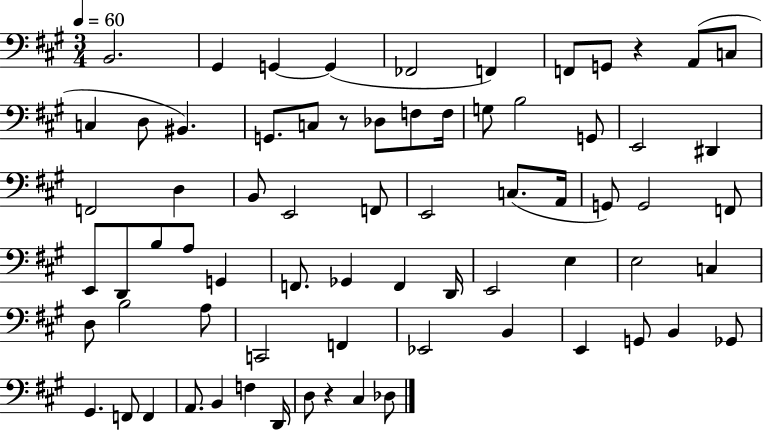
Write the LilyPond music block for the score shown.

{
  \clef bass
  \numericTimeSignature
  \time 3/4
  \key a \major
  \tempo 4 = 60
  b,2. | gis,4 g,4~ g,4( | fes,2 f,4) | f,8 g,8 r4 a,8( c8 | \break c4 d8 bis,4.) | g,8. c8 r8 des8 f8 f16 | g8 b2 g,8 | e,2 dis,4 | \break f,2 d4 | b,8 e,2 f,8 | e,2 c8.( a,16 | g,8) g,2 f,8 | \break e,8 d,8 b8 a8 g,4 | f,8. ges,4 f,4 d,16 | e,2 e4 | e2 c4 | \break d8 b2 a8 | c,2 f,4 | ees,2 b,4 | e,4 g,8 b,4 ges,8 | \break gis,4. f,8 f,4 | a,8. b,4 f4 d,16 | d8 r4 cis4 des8 | \bar "|."
}